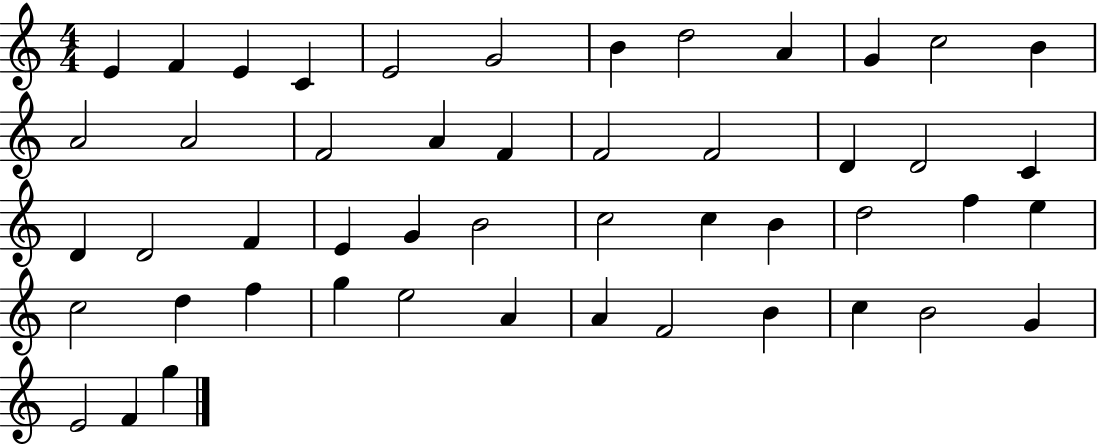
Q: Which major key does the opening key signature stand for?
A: C major